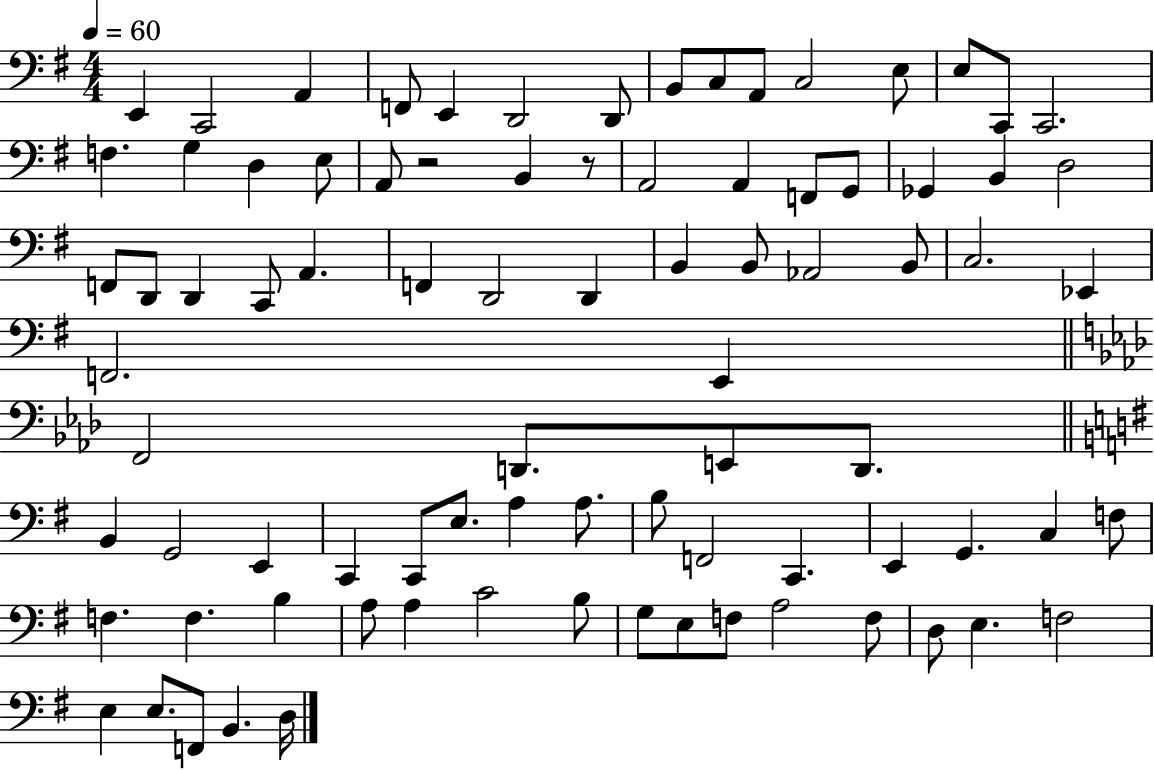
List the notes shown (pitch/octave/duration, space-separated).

E2/q C2/h A2/q F2/e E2/q D2/h D2/e B2/e C3/e A2/e C3/h E3/e E3/e C2/e C2/h. F3/q. G3/q D3/q E3/e A2/e R/h B2/q R/e A2/h A2/q F2/e G2/e Gb2/q B2/q D3/h F2/e D2/e D2/q C2/e A2/q. F2/q D2/h D2/q B2/q B2/e Ab2/h B2/e C3/h. Eb2/q F2/h. E2/q F2/h D2/e. E2/e D2/e. B2/q G2/h E2/q C2/q C2/e E3/e. A3/q A3/e. B3/e F2/h C2/q. E2/q G2/q. C3/q F3/e F3/q. F3/q. B3/q A3/e A3/q C4/h B3/e G3/e E3/e F3/e A3/h F3/e D3/e E3/q. F3/h E3/q E3/e. F2/e B2/q. D3/s